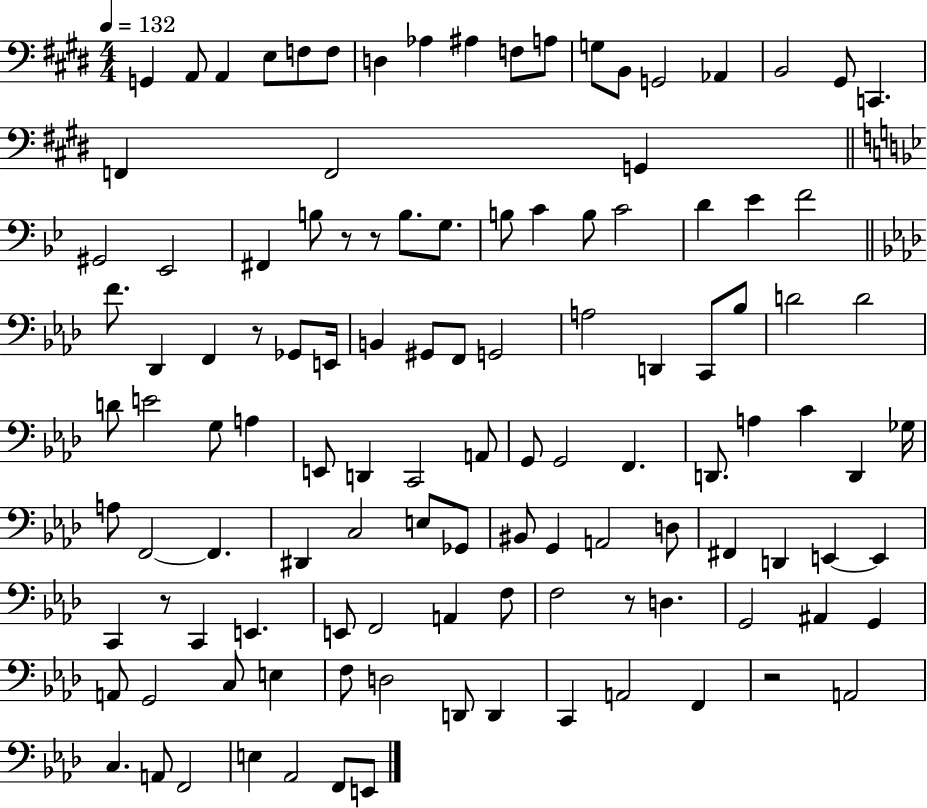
G2/q A2/e A2/q E3/e F3/e F3/e D3/q Ab3/q A#3/q F3/e A3/e G3/e B2/e G2/h Ab2/q B2/h G#2/e C2/q. F2/q F2/h G2/q G#2/h Eb2/h F#2/q B3/e R/e R/e B3/e. G3/e. B3/e C4/q B3/e C4/h D4/q Eb4/q F4/h F4/e. Db2/q F2/q R/e Gb2/e E2/s B2/q G#2/e F2/e G2/h A3/h D2/q C2/e Bb3/e D4/h D4/h D4/e E4/h G3/e A3/q E2/e D2/q C2/h A2/e G2/e G2/h F2/q. D2/e. A3/q C4/q D2/q Gb3/s A3/e F2/h F2/q. D#2/q C3/h E3/e Gb2/e B#2/e G2/q A2/h D3/e F#2/q D2/q E2/q E2/q C2/q R/e C2/q E2/q. E2/e F2/h A2/q F3/e F3/h R/e D3/q. G2/h A#2/q G2/q A2/e G2/h C3/e E3/q F3/e D3/h D2/e D2/q C2/q A2/h F2/q R/h A2/h C3/q. A2/e F2/h E3/q Ab2/h F2/e E2/e